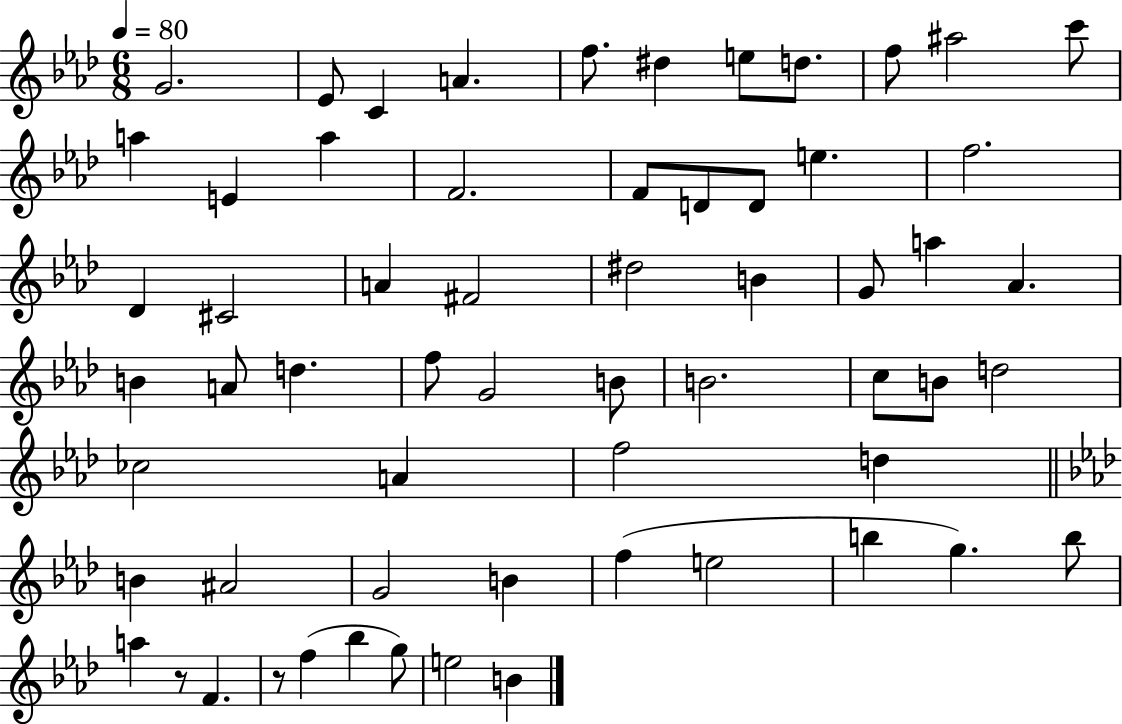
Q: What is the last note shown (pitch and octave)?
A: B4